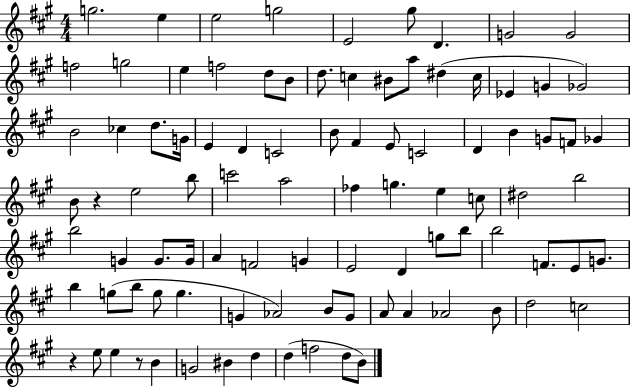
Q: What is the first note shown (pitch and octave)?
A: G5